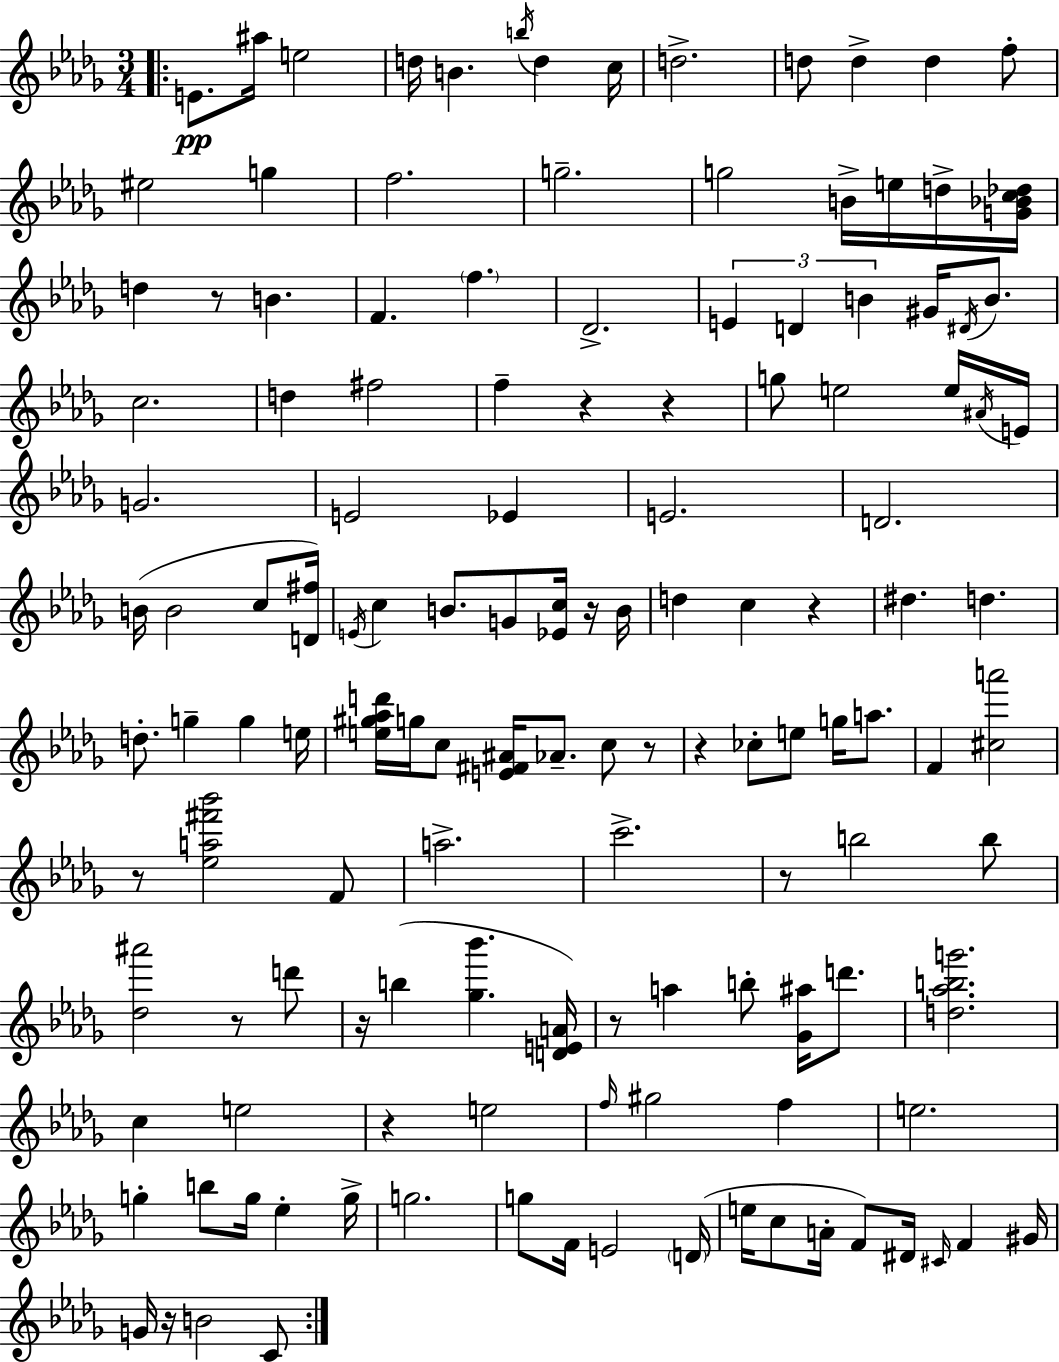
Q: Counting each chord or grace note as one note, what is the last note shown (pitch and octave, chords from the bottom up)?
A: C4